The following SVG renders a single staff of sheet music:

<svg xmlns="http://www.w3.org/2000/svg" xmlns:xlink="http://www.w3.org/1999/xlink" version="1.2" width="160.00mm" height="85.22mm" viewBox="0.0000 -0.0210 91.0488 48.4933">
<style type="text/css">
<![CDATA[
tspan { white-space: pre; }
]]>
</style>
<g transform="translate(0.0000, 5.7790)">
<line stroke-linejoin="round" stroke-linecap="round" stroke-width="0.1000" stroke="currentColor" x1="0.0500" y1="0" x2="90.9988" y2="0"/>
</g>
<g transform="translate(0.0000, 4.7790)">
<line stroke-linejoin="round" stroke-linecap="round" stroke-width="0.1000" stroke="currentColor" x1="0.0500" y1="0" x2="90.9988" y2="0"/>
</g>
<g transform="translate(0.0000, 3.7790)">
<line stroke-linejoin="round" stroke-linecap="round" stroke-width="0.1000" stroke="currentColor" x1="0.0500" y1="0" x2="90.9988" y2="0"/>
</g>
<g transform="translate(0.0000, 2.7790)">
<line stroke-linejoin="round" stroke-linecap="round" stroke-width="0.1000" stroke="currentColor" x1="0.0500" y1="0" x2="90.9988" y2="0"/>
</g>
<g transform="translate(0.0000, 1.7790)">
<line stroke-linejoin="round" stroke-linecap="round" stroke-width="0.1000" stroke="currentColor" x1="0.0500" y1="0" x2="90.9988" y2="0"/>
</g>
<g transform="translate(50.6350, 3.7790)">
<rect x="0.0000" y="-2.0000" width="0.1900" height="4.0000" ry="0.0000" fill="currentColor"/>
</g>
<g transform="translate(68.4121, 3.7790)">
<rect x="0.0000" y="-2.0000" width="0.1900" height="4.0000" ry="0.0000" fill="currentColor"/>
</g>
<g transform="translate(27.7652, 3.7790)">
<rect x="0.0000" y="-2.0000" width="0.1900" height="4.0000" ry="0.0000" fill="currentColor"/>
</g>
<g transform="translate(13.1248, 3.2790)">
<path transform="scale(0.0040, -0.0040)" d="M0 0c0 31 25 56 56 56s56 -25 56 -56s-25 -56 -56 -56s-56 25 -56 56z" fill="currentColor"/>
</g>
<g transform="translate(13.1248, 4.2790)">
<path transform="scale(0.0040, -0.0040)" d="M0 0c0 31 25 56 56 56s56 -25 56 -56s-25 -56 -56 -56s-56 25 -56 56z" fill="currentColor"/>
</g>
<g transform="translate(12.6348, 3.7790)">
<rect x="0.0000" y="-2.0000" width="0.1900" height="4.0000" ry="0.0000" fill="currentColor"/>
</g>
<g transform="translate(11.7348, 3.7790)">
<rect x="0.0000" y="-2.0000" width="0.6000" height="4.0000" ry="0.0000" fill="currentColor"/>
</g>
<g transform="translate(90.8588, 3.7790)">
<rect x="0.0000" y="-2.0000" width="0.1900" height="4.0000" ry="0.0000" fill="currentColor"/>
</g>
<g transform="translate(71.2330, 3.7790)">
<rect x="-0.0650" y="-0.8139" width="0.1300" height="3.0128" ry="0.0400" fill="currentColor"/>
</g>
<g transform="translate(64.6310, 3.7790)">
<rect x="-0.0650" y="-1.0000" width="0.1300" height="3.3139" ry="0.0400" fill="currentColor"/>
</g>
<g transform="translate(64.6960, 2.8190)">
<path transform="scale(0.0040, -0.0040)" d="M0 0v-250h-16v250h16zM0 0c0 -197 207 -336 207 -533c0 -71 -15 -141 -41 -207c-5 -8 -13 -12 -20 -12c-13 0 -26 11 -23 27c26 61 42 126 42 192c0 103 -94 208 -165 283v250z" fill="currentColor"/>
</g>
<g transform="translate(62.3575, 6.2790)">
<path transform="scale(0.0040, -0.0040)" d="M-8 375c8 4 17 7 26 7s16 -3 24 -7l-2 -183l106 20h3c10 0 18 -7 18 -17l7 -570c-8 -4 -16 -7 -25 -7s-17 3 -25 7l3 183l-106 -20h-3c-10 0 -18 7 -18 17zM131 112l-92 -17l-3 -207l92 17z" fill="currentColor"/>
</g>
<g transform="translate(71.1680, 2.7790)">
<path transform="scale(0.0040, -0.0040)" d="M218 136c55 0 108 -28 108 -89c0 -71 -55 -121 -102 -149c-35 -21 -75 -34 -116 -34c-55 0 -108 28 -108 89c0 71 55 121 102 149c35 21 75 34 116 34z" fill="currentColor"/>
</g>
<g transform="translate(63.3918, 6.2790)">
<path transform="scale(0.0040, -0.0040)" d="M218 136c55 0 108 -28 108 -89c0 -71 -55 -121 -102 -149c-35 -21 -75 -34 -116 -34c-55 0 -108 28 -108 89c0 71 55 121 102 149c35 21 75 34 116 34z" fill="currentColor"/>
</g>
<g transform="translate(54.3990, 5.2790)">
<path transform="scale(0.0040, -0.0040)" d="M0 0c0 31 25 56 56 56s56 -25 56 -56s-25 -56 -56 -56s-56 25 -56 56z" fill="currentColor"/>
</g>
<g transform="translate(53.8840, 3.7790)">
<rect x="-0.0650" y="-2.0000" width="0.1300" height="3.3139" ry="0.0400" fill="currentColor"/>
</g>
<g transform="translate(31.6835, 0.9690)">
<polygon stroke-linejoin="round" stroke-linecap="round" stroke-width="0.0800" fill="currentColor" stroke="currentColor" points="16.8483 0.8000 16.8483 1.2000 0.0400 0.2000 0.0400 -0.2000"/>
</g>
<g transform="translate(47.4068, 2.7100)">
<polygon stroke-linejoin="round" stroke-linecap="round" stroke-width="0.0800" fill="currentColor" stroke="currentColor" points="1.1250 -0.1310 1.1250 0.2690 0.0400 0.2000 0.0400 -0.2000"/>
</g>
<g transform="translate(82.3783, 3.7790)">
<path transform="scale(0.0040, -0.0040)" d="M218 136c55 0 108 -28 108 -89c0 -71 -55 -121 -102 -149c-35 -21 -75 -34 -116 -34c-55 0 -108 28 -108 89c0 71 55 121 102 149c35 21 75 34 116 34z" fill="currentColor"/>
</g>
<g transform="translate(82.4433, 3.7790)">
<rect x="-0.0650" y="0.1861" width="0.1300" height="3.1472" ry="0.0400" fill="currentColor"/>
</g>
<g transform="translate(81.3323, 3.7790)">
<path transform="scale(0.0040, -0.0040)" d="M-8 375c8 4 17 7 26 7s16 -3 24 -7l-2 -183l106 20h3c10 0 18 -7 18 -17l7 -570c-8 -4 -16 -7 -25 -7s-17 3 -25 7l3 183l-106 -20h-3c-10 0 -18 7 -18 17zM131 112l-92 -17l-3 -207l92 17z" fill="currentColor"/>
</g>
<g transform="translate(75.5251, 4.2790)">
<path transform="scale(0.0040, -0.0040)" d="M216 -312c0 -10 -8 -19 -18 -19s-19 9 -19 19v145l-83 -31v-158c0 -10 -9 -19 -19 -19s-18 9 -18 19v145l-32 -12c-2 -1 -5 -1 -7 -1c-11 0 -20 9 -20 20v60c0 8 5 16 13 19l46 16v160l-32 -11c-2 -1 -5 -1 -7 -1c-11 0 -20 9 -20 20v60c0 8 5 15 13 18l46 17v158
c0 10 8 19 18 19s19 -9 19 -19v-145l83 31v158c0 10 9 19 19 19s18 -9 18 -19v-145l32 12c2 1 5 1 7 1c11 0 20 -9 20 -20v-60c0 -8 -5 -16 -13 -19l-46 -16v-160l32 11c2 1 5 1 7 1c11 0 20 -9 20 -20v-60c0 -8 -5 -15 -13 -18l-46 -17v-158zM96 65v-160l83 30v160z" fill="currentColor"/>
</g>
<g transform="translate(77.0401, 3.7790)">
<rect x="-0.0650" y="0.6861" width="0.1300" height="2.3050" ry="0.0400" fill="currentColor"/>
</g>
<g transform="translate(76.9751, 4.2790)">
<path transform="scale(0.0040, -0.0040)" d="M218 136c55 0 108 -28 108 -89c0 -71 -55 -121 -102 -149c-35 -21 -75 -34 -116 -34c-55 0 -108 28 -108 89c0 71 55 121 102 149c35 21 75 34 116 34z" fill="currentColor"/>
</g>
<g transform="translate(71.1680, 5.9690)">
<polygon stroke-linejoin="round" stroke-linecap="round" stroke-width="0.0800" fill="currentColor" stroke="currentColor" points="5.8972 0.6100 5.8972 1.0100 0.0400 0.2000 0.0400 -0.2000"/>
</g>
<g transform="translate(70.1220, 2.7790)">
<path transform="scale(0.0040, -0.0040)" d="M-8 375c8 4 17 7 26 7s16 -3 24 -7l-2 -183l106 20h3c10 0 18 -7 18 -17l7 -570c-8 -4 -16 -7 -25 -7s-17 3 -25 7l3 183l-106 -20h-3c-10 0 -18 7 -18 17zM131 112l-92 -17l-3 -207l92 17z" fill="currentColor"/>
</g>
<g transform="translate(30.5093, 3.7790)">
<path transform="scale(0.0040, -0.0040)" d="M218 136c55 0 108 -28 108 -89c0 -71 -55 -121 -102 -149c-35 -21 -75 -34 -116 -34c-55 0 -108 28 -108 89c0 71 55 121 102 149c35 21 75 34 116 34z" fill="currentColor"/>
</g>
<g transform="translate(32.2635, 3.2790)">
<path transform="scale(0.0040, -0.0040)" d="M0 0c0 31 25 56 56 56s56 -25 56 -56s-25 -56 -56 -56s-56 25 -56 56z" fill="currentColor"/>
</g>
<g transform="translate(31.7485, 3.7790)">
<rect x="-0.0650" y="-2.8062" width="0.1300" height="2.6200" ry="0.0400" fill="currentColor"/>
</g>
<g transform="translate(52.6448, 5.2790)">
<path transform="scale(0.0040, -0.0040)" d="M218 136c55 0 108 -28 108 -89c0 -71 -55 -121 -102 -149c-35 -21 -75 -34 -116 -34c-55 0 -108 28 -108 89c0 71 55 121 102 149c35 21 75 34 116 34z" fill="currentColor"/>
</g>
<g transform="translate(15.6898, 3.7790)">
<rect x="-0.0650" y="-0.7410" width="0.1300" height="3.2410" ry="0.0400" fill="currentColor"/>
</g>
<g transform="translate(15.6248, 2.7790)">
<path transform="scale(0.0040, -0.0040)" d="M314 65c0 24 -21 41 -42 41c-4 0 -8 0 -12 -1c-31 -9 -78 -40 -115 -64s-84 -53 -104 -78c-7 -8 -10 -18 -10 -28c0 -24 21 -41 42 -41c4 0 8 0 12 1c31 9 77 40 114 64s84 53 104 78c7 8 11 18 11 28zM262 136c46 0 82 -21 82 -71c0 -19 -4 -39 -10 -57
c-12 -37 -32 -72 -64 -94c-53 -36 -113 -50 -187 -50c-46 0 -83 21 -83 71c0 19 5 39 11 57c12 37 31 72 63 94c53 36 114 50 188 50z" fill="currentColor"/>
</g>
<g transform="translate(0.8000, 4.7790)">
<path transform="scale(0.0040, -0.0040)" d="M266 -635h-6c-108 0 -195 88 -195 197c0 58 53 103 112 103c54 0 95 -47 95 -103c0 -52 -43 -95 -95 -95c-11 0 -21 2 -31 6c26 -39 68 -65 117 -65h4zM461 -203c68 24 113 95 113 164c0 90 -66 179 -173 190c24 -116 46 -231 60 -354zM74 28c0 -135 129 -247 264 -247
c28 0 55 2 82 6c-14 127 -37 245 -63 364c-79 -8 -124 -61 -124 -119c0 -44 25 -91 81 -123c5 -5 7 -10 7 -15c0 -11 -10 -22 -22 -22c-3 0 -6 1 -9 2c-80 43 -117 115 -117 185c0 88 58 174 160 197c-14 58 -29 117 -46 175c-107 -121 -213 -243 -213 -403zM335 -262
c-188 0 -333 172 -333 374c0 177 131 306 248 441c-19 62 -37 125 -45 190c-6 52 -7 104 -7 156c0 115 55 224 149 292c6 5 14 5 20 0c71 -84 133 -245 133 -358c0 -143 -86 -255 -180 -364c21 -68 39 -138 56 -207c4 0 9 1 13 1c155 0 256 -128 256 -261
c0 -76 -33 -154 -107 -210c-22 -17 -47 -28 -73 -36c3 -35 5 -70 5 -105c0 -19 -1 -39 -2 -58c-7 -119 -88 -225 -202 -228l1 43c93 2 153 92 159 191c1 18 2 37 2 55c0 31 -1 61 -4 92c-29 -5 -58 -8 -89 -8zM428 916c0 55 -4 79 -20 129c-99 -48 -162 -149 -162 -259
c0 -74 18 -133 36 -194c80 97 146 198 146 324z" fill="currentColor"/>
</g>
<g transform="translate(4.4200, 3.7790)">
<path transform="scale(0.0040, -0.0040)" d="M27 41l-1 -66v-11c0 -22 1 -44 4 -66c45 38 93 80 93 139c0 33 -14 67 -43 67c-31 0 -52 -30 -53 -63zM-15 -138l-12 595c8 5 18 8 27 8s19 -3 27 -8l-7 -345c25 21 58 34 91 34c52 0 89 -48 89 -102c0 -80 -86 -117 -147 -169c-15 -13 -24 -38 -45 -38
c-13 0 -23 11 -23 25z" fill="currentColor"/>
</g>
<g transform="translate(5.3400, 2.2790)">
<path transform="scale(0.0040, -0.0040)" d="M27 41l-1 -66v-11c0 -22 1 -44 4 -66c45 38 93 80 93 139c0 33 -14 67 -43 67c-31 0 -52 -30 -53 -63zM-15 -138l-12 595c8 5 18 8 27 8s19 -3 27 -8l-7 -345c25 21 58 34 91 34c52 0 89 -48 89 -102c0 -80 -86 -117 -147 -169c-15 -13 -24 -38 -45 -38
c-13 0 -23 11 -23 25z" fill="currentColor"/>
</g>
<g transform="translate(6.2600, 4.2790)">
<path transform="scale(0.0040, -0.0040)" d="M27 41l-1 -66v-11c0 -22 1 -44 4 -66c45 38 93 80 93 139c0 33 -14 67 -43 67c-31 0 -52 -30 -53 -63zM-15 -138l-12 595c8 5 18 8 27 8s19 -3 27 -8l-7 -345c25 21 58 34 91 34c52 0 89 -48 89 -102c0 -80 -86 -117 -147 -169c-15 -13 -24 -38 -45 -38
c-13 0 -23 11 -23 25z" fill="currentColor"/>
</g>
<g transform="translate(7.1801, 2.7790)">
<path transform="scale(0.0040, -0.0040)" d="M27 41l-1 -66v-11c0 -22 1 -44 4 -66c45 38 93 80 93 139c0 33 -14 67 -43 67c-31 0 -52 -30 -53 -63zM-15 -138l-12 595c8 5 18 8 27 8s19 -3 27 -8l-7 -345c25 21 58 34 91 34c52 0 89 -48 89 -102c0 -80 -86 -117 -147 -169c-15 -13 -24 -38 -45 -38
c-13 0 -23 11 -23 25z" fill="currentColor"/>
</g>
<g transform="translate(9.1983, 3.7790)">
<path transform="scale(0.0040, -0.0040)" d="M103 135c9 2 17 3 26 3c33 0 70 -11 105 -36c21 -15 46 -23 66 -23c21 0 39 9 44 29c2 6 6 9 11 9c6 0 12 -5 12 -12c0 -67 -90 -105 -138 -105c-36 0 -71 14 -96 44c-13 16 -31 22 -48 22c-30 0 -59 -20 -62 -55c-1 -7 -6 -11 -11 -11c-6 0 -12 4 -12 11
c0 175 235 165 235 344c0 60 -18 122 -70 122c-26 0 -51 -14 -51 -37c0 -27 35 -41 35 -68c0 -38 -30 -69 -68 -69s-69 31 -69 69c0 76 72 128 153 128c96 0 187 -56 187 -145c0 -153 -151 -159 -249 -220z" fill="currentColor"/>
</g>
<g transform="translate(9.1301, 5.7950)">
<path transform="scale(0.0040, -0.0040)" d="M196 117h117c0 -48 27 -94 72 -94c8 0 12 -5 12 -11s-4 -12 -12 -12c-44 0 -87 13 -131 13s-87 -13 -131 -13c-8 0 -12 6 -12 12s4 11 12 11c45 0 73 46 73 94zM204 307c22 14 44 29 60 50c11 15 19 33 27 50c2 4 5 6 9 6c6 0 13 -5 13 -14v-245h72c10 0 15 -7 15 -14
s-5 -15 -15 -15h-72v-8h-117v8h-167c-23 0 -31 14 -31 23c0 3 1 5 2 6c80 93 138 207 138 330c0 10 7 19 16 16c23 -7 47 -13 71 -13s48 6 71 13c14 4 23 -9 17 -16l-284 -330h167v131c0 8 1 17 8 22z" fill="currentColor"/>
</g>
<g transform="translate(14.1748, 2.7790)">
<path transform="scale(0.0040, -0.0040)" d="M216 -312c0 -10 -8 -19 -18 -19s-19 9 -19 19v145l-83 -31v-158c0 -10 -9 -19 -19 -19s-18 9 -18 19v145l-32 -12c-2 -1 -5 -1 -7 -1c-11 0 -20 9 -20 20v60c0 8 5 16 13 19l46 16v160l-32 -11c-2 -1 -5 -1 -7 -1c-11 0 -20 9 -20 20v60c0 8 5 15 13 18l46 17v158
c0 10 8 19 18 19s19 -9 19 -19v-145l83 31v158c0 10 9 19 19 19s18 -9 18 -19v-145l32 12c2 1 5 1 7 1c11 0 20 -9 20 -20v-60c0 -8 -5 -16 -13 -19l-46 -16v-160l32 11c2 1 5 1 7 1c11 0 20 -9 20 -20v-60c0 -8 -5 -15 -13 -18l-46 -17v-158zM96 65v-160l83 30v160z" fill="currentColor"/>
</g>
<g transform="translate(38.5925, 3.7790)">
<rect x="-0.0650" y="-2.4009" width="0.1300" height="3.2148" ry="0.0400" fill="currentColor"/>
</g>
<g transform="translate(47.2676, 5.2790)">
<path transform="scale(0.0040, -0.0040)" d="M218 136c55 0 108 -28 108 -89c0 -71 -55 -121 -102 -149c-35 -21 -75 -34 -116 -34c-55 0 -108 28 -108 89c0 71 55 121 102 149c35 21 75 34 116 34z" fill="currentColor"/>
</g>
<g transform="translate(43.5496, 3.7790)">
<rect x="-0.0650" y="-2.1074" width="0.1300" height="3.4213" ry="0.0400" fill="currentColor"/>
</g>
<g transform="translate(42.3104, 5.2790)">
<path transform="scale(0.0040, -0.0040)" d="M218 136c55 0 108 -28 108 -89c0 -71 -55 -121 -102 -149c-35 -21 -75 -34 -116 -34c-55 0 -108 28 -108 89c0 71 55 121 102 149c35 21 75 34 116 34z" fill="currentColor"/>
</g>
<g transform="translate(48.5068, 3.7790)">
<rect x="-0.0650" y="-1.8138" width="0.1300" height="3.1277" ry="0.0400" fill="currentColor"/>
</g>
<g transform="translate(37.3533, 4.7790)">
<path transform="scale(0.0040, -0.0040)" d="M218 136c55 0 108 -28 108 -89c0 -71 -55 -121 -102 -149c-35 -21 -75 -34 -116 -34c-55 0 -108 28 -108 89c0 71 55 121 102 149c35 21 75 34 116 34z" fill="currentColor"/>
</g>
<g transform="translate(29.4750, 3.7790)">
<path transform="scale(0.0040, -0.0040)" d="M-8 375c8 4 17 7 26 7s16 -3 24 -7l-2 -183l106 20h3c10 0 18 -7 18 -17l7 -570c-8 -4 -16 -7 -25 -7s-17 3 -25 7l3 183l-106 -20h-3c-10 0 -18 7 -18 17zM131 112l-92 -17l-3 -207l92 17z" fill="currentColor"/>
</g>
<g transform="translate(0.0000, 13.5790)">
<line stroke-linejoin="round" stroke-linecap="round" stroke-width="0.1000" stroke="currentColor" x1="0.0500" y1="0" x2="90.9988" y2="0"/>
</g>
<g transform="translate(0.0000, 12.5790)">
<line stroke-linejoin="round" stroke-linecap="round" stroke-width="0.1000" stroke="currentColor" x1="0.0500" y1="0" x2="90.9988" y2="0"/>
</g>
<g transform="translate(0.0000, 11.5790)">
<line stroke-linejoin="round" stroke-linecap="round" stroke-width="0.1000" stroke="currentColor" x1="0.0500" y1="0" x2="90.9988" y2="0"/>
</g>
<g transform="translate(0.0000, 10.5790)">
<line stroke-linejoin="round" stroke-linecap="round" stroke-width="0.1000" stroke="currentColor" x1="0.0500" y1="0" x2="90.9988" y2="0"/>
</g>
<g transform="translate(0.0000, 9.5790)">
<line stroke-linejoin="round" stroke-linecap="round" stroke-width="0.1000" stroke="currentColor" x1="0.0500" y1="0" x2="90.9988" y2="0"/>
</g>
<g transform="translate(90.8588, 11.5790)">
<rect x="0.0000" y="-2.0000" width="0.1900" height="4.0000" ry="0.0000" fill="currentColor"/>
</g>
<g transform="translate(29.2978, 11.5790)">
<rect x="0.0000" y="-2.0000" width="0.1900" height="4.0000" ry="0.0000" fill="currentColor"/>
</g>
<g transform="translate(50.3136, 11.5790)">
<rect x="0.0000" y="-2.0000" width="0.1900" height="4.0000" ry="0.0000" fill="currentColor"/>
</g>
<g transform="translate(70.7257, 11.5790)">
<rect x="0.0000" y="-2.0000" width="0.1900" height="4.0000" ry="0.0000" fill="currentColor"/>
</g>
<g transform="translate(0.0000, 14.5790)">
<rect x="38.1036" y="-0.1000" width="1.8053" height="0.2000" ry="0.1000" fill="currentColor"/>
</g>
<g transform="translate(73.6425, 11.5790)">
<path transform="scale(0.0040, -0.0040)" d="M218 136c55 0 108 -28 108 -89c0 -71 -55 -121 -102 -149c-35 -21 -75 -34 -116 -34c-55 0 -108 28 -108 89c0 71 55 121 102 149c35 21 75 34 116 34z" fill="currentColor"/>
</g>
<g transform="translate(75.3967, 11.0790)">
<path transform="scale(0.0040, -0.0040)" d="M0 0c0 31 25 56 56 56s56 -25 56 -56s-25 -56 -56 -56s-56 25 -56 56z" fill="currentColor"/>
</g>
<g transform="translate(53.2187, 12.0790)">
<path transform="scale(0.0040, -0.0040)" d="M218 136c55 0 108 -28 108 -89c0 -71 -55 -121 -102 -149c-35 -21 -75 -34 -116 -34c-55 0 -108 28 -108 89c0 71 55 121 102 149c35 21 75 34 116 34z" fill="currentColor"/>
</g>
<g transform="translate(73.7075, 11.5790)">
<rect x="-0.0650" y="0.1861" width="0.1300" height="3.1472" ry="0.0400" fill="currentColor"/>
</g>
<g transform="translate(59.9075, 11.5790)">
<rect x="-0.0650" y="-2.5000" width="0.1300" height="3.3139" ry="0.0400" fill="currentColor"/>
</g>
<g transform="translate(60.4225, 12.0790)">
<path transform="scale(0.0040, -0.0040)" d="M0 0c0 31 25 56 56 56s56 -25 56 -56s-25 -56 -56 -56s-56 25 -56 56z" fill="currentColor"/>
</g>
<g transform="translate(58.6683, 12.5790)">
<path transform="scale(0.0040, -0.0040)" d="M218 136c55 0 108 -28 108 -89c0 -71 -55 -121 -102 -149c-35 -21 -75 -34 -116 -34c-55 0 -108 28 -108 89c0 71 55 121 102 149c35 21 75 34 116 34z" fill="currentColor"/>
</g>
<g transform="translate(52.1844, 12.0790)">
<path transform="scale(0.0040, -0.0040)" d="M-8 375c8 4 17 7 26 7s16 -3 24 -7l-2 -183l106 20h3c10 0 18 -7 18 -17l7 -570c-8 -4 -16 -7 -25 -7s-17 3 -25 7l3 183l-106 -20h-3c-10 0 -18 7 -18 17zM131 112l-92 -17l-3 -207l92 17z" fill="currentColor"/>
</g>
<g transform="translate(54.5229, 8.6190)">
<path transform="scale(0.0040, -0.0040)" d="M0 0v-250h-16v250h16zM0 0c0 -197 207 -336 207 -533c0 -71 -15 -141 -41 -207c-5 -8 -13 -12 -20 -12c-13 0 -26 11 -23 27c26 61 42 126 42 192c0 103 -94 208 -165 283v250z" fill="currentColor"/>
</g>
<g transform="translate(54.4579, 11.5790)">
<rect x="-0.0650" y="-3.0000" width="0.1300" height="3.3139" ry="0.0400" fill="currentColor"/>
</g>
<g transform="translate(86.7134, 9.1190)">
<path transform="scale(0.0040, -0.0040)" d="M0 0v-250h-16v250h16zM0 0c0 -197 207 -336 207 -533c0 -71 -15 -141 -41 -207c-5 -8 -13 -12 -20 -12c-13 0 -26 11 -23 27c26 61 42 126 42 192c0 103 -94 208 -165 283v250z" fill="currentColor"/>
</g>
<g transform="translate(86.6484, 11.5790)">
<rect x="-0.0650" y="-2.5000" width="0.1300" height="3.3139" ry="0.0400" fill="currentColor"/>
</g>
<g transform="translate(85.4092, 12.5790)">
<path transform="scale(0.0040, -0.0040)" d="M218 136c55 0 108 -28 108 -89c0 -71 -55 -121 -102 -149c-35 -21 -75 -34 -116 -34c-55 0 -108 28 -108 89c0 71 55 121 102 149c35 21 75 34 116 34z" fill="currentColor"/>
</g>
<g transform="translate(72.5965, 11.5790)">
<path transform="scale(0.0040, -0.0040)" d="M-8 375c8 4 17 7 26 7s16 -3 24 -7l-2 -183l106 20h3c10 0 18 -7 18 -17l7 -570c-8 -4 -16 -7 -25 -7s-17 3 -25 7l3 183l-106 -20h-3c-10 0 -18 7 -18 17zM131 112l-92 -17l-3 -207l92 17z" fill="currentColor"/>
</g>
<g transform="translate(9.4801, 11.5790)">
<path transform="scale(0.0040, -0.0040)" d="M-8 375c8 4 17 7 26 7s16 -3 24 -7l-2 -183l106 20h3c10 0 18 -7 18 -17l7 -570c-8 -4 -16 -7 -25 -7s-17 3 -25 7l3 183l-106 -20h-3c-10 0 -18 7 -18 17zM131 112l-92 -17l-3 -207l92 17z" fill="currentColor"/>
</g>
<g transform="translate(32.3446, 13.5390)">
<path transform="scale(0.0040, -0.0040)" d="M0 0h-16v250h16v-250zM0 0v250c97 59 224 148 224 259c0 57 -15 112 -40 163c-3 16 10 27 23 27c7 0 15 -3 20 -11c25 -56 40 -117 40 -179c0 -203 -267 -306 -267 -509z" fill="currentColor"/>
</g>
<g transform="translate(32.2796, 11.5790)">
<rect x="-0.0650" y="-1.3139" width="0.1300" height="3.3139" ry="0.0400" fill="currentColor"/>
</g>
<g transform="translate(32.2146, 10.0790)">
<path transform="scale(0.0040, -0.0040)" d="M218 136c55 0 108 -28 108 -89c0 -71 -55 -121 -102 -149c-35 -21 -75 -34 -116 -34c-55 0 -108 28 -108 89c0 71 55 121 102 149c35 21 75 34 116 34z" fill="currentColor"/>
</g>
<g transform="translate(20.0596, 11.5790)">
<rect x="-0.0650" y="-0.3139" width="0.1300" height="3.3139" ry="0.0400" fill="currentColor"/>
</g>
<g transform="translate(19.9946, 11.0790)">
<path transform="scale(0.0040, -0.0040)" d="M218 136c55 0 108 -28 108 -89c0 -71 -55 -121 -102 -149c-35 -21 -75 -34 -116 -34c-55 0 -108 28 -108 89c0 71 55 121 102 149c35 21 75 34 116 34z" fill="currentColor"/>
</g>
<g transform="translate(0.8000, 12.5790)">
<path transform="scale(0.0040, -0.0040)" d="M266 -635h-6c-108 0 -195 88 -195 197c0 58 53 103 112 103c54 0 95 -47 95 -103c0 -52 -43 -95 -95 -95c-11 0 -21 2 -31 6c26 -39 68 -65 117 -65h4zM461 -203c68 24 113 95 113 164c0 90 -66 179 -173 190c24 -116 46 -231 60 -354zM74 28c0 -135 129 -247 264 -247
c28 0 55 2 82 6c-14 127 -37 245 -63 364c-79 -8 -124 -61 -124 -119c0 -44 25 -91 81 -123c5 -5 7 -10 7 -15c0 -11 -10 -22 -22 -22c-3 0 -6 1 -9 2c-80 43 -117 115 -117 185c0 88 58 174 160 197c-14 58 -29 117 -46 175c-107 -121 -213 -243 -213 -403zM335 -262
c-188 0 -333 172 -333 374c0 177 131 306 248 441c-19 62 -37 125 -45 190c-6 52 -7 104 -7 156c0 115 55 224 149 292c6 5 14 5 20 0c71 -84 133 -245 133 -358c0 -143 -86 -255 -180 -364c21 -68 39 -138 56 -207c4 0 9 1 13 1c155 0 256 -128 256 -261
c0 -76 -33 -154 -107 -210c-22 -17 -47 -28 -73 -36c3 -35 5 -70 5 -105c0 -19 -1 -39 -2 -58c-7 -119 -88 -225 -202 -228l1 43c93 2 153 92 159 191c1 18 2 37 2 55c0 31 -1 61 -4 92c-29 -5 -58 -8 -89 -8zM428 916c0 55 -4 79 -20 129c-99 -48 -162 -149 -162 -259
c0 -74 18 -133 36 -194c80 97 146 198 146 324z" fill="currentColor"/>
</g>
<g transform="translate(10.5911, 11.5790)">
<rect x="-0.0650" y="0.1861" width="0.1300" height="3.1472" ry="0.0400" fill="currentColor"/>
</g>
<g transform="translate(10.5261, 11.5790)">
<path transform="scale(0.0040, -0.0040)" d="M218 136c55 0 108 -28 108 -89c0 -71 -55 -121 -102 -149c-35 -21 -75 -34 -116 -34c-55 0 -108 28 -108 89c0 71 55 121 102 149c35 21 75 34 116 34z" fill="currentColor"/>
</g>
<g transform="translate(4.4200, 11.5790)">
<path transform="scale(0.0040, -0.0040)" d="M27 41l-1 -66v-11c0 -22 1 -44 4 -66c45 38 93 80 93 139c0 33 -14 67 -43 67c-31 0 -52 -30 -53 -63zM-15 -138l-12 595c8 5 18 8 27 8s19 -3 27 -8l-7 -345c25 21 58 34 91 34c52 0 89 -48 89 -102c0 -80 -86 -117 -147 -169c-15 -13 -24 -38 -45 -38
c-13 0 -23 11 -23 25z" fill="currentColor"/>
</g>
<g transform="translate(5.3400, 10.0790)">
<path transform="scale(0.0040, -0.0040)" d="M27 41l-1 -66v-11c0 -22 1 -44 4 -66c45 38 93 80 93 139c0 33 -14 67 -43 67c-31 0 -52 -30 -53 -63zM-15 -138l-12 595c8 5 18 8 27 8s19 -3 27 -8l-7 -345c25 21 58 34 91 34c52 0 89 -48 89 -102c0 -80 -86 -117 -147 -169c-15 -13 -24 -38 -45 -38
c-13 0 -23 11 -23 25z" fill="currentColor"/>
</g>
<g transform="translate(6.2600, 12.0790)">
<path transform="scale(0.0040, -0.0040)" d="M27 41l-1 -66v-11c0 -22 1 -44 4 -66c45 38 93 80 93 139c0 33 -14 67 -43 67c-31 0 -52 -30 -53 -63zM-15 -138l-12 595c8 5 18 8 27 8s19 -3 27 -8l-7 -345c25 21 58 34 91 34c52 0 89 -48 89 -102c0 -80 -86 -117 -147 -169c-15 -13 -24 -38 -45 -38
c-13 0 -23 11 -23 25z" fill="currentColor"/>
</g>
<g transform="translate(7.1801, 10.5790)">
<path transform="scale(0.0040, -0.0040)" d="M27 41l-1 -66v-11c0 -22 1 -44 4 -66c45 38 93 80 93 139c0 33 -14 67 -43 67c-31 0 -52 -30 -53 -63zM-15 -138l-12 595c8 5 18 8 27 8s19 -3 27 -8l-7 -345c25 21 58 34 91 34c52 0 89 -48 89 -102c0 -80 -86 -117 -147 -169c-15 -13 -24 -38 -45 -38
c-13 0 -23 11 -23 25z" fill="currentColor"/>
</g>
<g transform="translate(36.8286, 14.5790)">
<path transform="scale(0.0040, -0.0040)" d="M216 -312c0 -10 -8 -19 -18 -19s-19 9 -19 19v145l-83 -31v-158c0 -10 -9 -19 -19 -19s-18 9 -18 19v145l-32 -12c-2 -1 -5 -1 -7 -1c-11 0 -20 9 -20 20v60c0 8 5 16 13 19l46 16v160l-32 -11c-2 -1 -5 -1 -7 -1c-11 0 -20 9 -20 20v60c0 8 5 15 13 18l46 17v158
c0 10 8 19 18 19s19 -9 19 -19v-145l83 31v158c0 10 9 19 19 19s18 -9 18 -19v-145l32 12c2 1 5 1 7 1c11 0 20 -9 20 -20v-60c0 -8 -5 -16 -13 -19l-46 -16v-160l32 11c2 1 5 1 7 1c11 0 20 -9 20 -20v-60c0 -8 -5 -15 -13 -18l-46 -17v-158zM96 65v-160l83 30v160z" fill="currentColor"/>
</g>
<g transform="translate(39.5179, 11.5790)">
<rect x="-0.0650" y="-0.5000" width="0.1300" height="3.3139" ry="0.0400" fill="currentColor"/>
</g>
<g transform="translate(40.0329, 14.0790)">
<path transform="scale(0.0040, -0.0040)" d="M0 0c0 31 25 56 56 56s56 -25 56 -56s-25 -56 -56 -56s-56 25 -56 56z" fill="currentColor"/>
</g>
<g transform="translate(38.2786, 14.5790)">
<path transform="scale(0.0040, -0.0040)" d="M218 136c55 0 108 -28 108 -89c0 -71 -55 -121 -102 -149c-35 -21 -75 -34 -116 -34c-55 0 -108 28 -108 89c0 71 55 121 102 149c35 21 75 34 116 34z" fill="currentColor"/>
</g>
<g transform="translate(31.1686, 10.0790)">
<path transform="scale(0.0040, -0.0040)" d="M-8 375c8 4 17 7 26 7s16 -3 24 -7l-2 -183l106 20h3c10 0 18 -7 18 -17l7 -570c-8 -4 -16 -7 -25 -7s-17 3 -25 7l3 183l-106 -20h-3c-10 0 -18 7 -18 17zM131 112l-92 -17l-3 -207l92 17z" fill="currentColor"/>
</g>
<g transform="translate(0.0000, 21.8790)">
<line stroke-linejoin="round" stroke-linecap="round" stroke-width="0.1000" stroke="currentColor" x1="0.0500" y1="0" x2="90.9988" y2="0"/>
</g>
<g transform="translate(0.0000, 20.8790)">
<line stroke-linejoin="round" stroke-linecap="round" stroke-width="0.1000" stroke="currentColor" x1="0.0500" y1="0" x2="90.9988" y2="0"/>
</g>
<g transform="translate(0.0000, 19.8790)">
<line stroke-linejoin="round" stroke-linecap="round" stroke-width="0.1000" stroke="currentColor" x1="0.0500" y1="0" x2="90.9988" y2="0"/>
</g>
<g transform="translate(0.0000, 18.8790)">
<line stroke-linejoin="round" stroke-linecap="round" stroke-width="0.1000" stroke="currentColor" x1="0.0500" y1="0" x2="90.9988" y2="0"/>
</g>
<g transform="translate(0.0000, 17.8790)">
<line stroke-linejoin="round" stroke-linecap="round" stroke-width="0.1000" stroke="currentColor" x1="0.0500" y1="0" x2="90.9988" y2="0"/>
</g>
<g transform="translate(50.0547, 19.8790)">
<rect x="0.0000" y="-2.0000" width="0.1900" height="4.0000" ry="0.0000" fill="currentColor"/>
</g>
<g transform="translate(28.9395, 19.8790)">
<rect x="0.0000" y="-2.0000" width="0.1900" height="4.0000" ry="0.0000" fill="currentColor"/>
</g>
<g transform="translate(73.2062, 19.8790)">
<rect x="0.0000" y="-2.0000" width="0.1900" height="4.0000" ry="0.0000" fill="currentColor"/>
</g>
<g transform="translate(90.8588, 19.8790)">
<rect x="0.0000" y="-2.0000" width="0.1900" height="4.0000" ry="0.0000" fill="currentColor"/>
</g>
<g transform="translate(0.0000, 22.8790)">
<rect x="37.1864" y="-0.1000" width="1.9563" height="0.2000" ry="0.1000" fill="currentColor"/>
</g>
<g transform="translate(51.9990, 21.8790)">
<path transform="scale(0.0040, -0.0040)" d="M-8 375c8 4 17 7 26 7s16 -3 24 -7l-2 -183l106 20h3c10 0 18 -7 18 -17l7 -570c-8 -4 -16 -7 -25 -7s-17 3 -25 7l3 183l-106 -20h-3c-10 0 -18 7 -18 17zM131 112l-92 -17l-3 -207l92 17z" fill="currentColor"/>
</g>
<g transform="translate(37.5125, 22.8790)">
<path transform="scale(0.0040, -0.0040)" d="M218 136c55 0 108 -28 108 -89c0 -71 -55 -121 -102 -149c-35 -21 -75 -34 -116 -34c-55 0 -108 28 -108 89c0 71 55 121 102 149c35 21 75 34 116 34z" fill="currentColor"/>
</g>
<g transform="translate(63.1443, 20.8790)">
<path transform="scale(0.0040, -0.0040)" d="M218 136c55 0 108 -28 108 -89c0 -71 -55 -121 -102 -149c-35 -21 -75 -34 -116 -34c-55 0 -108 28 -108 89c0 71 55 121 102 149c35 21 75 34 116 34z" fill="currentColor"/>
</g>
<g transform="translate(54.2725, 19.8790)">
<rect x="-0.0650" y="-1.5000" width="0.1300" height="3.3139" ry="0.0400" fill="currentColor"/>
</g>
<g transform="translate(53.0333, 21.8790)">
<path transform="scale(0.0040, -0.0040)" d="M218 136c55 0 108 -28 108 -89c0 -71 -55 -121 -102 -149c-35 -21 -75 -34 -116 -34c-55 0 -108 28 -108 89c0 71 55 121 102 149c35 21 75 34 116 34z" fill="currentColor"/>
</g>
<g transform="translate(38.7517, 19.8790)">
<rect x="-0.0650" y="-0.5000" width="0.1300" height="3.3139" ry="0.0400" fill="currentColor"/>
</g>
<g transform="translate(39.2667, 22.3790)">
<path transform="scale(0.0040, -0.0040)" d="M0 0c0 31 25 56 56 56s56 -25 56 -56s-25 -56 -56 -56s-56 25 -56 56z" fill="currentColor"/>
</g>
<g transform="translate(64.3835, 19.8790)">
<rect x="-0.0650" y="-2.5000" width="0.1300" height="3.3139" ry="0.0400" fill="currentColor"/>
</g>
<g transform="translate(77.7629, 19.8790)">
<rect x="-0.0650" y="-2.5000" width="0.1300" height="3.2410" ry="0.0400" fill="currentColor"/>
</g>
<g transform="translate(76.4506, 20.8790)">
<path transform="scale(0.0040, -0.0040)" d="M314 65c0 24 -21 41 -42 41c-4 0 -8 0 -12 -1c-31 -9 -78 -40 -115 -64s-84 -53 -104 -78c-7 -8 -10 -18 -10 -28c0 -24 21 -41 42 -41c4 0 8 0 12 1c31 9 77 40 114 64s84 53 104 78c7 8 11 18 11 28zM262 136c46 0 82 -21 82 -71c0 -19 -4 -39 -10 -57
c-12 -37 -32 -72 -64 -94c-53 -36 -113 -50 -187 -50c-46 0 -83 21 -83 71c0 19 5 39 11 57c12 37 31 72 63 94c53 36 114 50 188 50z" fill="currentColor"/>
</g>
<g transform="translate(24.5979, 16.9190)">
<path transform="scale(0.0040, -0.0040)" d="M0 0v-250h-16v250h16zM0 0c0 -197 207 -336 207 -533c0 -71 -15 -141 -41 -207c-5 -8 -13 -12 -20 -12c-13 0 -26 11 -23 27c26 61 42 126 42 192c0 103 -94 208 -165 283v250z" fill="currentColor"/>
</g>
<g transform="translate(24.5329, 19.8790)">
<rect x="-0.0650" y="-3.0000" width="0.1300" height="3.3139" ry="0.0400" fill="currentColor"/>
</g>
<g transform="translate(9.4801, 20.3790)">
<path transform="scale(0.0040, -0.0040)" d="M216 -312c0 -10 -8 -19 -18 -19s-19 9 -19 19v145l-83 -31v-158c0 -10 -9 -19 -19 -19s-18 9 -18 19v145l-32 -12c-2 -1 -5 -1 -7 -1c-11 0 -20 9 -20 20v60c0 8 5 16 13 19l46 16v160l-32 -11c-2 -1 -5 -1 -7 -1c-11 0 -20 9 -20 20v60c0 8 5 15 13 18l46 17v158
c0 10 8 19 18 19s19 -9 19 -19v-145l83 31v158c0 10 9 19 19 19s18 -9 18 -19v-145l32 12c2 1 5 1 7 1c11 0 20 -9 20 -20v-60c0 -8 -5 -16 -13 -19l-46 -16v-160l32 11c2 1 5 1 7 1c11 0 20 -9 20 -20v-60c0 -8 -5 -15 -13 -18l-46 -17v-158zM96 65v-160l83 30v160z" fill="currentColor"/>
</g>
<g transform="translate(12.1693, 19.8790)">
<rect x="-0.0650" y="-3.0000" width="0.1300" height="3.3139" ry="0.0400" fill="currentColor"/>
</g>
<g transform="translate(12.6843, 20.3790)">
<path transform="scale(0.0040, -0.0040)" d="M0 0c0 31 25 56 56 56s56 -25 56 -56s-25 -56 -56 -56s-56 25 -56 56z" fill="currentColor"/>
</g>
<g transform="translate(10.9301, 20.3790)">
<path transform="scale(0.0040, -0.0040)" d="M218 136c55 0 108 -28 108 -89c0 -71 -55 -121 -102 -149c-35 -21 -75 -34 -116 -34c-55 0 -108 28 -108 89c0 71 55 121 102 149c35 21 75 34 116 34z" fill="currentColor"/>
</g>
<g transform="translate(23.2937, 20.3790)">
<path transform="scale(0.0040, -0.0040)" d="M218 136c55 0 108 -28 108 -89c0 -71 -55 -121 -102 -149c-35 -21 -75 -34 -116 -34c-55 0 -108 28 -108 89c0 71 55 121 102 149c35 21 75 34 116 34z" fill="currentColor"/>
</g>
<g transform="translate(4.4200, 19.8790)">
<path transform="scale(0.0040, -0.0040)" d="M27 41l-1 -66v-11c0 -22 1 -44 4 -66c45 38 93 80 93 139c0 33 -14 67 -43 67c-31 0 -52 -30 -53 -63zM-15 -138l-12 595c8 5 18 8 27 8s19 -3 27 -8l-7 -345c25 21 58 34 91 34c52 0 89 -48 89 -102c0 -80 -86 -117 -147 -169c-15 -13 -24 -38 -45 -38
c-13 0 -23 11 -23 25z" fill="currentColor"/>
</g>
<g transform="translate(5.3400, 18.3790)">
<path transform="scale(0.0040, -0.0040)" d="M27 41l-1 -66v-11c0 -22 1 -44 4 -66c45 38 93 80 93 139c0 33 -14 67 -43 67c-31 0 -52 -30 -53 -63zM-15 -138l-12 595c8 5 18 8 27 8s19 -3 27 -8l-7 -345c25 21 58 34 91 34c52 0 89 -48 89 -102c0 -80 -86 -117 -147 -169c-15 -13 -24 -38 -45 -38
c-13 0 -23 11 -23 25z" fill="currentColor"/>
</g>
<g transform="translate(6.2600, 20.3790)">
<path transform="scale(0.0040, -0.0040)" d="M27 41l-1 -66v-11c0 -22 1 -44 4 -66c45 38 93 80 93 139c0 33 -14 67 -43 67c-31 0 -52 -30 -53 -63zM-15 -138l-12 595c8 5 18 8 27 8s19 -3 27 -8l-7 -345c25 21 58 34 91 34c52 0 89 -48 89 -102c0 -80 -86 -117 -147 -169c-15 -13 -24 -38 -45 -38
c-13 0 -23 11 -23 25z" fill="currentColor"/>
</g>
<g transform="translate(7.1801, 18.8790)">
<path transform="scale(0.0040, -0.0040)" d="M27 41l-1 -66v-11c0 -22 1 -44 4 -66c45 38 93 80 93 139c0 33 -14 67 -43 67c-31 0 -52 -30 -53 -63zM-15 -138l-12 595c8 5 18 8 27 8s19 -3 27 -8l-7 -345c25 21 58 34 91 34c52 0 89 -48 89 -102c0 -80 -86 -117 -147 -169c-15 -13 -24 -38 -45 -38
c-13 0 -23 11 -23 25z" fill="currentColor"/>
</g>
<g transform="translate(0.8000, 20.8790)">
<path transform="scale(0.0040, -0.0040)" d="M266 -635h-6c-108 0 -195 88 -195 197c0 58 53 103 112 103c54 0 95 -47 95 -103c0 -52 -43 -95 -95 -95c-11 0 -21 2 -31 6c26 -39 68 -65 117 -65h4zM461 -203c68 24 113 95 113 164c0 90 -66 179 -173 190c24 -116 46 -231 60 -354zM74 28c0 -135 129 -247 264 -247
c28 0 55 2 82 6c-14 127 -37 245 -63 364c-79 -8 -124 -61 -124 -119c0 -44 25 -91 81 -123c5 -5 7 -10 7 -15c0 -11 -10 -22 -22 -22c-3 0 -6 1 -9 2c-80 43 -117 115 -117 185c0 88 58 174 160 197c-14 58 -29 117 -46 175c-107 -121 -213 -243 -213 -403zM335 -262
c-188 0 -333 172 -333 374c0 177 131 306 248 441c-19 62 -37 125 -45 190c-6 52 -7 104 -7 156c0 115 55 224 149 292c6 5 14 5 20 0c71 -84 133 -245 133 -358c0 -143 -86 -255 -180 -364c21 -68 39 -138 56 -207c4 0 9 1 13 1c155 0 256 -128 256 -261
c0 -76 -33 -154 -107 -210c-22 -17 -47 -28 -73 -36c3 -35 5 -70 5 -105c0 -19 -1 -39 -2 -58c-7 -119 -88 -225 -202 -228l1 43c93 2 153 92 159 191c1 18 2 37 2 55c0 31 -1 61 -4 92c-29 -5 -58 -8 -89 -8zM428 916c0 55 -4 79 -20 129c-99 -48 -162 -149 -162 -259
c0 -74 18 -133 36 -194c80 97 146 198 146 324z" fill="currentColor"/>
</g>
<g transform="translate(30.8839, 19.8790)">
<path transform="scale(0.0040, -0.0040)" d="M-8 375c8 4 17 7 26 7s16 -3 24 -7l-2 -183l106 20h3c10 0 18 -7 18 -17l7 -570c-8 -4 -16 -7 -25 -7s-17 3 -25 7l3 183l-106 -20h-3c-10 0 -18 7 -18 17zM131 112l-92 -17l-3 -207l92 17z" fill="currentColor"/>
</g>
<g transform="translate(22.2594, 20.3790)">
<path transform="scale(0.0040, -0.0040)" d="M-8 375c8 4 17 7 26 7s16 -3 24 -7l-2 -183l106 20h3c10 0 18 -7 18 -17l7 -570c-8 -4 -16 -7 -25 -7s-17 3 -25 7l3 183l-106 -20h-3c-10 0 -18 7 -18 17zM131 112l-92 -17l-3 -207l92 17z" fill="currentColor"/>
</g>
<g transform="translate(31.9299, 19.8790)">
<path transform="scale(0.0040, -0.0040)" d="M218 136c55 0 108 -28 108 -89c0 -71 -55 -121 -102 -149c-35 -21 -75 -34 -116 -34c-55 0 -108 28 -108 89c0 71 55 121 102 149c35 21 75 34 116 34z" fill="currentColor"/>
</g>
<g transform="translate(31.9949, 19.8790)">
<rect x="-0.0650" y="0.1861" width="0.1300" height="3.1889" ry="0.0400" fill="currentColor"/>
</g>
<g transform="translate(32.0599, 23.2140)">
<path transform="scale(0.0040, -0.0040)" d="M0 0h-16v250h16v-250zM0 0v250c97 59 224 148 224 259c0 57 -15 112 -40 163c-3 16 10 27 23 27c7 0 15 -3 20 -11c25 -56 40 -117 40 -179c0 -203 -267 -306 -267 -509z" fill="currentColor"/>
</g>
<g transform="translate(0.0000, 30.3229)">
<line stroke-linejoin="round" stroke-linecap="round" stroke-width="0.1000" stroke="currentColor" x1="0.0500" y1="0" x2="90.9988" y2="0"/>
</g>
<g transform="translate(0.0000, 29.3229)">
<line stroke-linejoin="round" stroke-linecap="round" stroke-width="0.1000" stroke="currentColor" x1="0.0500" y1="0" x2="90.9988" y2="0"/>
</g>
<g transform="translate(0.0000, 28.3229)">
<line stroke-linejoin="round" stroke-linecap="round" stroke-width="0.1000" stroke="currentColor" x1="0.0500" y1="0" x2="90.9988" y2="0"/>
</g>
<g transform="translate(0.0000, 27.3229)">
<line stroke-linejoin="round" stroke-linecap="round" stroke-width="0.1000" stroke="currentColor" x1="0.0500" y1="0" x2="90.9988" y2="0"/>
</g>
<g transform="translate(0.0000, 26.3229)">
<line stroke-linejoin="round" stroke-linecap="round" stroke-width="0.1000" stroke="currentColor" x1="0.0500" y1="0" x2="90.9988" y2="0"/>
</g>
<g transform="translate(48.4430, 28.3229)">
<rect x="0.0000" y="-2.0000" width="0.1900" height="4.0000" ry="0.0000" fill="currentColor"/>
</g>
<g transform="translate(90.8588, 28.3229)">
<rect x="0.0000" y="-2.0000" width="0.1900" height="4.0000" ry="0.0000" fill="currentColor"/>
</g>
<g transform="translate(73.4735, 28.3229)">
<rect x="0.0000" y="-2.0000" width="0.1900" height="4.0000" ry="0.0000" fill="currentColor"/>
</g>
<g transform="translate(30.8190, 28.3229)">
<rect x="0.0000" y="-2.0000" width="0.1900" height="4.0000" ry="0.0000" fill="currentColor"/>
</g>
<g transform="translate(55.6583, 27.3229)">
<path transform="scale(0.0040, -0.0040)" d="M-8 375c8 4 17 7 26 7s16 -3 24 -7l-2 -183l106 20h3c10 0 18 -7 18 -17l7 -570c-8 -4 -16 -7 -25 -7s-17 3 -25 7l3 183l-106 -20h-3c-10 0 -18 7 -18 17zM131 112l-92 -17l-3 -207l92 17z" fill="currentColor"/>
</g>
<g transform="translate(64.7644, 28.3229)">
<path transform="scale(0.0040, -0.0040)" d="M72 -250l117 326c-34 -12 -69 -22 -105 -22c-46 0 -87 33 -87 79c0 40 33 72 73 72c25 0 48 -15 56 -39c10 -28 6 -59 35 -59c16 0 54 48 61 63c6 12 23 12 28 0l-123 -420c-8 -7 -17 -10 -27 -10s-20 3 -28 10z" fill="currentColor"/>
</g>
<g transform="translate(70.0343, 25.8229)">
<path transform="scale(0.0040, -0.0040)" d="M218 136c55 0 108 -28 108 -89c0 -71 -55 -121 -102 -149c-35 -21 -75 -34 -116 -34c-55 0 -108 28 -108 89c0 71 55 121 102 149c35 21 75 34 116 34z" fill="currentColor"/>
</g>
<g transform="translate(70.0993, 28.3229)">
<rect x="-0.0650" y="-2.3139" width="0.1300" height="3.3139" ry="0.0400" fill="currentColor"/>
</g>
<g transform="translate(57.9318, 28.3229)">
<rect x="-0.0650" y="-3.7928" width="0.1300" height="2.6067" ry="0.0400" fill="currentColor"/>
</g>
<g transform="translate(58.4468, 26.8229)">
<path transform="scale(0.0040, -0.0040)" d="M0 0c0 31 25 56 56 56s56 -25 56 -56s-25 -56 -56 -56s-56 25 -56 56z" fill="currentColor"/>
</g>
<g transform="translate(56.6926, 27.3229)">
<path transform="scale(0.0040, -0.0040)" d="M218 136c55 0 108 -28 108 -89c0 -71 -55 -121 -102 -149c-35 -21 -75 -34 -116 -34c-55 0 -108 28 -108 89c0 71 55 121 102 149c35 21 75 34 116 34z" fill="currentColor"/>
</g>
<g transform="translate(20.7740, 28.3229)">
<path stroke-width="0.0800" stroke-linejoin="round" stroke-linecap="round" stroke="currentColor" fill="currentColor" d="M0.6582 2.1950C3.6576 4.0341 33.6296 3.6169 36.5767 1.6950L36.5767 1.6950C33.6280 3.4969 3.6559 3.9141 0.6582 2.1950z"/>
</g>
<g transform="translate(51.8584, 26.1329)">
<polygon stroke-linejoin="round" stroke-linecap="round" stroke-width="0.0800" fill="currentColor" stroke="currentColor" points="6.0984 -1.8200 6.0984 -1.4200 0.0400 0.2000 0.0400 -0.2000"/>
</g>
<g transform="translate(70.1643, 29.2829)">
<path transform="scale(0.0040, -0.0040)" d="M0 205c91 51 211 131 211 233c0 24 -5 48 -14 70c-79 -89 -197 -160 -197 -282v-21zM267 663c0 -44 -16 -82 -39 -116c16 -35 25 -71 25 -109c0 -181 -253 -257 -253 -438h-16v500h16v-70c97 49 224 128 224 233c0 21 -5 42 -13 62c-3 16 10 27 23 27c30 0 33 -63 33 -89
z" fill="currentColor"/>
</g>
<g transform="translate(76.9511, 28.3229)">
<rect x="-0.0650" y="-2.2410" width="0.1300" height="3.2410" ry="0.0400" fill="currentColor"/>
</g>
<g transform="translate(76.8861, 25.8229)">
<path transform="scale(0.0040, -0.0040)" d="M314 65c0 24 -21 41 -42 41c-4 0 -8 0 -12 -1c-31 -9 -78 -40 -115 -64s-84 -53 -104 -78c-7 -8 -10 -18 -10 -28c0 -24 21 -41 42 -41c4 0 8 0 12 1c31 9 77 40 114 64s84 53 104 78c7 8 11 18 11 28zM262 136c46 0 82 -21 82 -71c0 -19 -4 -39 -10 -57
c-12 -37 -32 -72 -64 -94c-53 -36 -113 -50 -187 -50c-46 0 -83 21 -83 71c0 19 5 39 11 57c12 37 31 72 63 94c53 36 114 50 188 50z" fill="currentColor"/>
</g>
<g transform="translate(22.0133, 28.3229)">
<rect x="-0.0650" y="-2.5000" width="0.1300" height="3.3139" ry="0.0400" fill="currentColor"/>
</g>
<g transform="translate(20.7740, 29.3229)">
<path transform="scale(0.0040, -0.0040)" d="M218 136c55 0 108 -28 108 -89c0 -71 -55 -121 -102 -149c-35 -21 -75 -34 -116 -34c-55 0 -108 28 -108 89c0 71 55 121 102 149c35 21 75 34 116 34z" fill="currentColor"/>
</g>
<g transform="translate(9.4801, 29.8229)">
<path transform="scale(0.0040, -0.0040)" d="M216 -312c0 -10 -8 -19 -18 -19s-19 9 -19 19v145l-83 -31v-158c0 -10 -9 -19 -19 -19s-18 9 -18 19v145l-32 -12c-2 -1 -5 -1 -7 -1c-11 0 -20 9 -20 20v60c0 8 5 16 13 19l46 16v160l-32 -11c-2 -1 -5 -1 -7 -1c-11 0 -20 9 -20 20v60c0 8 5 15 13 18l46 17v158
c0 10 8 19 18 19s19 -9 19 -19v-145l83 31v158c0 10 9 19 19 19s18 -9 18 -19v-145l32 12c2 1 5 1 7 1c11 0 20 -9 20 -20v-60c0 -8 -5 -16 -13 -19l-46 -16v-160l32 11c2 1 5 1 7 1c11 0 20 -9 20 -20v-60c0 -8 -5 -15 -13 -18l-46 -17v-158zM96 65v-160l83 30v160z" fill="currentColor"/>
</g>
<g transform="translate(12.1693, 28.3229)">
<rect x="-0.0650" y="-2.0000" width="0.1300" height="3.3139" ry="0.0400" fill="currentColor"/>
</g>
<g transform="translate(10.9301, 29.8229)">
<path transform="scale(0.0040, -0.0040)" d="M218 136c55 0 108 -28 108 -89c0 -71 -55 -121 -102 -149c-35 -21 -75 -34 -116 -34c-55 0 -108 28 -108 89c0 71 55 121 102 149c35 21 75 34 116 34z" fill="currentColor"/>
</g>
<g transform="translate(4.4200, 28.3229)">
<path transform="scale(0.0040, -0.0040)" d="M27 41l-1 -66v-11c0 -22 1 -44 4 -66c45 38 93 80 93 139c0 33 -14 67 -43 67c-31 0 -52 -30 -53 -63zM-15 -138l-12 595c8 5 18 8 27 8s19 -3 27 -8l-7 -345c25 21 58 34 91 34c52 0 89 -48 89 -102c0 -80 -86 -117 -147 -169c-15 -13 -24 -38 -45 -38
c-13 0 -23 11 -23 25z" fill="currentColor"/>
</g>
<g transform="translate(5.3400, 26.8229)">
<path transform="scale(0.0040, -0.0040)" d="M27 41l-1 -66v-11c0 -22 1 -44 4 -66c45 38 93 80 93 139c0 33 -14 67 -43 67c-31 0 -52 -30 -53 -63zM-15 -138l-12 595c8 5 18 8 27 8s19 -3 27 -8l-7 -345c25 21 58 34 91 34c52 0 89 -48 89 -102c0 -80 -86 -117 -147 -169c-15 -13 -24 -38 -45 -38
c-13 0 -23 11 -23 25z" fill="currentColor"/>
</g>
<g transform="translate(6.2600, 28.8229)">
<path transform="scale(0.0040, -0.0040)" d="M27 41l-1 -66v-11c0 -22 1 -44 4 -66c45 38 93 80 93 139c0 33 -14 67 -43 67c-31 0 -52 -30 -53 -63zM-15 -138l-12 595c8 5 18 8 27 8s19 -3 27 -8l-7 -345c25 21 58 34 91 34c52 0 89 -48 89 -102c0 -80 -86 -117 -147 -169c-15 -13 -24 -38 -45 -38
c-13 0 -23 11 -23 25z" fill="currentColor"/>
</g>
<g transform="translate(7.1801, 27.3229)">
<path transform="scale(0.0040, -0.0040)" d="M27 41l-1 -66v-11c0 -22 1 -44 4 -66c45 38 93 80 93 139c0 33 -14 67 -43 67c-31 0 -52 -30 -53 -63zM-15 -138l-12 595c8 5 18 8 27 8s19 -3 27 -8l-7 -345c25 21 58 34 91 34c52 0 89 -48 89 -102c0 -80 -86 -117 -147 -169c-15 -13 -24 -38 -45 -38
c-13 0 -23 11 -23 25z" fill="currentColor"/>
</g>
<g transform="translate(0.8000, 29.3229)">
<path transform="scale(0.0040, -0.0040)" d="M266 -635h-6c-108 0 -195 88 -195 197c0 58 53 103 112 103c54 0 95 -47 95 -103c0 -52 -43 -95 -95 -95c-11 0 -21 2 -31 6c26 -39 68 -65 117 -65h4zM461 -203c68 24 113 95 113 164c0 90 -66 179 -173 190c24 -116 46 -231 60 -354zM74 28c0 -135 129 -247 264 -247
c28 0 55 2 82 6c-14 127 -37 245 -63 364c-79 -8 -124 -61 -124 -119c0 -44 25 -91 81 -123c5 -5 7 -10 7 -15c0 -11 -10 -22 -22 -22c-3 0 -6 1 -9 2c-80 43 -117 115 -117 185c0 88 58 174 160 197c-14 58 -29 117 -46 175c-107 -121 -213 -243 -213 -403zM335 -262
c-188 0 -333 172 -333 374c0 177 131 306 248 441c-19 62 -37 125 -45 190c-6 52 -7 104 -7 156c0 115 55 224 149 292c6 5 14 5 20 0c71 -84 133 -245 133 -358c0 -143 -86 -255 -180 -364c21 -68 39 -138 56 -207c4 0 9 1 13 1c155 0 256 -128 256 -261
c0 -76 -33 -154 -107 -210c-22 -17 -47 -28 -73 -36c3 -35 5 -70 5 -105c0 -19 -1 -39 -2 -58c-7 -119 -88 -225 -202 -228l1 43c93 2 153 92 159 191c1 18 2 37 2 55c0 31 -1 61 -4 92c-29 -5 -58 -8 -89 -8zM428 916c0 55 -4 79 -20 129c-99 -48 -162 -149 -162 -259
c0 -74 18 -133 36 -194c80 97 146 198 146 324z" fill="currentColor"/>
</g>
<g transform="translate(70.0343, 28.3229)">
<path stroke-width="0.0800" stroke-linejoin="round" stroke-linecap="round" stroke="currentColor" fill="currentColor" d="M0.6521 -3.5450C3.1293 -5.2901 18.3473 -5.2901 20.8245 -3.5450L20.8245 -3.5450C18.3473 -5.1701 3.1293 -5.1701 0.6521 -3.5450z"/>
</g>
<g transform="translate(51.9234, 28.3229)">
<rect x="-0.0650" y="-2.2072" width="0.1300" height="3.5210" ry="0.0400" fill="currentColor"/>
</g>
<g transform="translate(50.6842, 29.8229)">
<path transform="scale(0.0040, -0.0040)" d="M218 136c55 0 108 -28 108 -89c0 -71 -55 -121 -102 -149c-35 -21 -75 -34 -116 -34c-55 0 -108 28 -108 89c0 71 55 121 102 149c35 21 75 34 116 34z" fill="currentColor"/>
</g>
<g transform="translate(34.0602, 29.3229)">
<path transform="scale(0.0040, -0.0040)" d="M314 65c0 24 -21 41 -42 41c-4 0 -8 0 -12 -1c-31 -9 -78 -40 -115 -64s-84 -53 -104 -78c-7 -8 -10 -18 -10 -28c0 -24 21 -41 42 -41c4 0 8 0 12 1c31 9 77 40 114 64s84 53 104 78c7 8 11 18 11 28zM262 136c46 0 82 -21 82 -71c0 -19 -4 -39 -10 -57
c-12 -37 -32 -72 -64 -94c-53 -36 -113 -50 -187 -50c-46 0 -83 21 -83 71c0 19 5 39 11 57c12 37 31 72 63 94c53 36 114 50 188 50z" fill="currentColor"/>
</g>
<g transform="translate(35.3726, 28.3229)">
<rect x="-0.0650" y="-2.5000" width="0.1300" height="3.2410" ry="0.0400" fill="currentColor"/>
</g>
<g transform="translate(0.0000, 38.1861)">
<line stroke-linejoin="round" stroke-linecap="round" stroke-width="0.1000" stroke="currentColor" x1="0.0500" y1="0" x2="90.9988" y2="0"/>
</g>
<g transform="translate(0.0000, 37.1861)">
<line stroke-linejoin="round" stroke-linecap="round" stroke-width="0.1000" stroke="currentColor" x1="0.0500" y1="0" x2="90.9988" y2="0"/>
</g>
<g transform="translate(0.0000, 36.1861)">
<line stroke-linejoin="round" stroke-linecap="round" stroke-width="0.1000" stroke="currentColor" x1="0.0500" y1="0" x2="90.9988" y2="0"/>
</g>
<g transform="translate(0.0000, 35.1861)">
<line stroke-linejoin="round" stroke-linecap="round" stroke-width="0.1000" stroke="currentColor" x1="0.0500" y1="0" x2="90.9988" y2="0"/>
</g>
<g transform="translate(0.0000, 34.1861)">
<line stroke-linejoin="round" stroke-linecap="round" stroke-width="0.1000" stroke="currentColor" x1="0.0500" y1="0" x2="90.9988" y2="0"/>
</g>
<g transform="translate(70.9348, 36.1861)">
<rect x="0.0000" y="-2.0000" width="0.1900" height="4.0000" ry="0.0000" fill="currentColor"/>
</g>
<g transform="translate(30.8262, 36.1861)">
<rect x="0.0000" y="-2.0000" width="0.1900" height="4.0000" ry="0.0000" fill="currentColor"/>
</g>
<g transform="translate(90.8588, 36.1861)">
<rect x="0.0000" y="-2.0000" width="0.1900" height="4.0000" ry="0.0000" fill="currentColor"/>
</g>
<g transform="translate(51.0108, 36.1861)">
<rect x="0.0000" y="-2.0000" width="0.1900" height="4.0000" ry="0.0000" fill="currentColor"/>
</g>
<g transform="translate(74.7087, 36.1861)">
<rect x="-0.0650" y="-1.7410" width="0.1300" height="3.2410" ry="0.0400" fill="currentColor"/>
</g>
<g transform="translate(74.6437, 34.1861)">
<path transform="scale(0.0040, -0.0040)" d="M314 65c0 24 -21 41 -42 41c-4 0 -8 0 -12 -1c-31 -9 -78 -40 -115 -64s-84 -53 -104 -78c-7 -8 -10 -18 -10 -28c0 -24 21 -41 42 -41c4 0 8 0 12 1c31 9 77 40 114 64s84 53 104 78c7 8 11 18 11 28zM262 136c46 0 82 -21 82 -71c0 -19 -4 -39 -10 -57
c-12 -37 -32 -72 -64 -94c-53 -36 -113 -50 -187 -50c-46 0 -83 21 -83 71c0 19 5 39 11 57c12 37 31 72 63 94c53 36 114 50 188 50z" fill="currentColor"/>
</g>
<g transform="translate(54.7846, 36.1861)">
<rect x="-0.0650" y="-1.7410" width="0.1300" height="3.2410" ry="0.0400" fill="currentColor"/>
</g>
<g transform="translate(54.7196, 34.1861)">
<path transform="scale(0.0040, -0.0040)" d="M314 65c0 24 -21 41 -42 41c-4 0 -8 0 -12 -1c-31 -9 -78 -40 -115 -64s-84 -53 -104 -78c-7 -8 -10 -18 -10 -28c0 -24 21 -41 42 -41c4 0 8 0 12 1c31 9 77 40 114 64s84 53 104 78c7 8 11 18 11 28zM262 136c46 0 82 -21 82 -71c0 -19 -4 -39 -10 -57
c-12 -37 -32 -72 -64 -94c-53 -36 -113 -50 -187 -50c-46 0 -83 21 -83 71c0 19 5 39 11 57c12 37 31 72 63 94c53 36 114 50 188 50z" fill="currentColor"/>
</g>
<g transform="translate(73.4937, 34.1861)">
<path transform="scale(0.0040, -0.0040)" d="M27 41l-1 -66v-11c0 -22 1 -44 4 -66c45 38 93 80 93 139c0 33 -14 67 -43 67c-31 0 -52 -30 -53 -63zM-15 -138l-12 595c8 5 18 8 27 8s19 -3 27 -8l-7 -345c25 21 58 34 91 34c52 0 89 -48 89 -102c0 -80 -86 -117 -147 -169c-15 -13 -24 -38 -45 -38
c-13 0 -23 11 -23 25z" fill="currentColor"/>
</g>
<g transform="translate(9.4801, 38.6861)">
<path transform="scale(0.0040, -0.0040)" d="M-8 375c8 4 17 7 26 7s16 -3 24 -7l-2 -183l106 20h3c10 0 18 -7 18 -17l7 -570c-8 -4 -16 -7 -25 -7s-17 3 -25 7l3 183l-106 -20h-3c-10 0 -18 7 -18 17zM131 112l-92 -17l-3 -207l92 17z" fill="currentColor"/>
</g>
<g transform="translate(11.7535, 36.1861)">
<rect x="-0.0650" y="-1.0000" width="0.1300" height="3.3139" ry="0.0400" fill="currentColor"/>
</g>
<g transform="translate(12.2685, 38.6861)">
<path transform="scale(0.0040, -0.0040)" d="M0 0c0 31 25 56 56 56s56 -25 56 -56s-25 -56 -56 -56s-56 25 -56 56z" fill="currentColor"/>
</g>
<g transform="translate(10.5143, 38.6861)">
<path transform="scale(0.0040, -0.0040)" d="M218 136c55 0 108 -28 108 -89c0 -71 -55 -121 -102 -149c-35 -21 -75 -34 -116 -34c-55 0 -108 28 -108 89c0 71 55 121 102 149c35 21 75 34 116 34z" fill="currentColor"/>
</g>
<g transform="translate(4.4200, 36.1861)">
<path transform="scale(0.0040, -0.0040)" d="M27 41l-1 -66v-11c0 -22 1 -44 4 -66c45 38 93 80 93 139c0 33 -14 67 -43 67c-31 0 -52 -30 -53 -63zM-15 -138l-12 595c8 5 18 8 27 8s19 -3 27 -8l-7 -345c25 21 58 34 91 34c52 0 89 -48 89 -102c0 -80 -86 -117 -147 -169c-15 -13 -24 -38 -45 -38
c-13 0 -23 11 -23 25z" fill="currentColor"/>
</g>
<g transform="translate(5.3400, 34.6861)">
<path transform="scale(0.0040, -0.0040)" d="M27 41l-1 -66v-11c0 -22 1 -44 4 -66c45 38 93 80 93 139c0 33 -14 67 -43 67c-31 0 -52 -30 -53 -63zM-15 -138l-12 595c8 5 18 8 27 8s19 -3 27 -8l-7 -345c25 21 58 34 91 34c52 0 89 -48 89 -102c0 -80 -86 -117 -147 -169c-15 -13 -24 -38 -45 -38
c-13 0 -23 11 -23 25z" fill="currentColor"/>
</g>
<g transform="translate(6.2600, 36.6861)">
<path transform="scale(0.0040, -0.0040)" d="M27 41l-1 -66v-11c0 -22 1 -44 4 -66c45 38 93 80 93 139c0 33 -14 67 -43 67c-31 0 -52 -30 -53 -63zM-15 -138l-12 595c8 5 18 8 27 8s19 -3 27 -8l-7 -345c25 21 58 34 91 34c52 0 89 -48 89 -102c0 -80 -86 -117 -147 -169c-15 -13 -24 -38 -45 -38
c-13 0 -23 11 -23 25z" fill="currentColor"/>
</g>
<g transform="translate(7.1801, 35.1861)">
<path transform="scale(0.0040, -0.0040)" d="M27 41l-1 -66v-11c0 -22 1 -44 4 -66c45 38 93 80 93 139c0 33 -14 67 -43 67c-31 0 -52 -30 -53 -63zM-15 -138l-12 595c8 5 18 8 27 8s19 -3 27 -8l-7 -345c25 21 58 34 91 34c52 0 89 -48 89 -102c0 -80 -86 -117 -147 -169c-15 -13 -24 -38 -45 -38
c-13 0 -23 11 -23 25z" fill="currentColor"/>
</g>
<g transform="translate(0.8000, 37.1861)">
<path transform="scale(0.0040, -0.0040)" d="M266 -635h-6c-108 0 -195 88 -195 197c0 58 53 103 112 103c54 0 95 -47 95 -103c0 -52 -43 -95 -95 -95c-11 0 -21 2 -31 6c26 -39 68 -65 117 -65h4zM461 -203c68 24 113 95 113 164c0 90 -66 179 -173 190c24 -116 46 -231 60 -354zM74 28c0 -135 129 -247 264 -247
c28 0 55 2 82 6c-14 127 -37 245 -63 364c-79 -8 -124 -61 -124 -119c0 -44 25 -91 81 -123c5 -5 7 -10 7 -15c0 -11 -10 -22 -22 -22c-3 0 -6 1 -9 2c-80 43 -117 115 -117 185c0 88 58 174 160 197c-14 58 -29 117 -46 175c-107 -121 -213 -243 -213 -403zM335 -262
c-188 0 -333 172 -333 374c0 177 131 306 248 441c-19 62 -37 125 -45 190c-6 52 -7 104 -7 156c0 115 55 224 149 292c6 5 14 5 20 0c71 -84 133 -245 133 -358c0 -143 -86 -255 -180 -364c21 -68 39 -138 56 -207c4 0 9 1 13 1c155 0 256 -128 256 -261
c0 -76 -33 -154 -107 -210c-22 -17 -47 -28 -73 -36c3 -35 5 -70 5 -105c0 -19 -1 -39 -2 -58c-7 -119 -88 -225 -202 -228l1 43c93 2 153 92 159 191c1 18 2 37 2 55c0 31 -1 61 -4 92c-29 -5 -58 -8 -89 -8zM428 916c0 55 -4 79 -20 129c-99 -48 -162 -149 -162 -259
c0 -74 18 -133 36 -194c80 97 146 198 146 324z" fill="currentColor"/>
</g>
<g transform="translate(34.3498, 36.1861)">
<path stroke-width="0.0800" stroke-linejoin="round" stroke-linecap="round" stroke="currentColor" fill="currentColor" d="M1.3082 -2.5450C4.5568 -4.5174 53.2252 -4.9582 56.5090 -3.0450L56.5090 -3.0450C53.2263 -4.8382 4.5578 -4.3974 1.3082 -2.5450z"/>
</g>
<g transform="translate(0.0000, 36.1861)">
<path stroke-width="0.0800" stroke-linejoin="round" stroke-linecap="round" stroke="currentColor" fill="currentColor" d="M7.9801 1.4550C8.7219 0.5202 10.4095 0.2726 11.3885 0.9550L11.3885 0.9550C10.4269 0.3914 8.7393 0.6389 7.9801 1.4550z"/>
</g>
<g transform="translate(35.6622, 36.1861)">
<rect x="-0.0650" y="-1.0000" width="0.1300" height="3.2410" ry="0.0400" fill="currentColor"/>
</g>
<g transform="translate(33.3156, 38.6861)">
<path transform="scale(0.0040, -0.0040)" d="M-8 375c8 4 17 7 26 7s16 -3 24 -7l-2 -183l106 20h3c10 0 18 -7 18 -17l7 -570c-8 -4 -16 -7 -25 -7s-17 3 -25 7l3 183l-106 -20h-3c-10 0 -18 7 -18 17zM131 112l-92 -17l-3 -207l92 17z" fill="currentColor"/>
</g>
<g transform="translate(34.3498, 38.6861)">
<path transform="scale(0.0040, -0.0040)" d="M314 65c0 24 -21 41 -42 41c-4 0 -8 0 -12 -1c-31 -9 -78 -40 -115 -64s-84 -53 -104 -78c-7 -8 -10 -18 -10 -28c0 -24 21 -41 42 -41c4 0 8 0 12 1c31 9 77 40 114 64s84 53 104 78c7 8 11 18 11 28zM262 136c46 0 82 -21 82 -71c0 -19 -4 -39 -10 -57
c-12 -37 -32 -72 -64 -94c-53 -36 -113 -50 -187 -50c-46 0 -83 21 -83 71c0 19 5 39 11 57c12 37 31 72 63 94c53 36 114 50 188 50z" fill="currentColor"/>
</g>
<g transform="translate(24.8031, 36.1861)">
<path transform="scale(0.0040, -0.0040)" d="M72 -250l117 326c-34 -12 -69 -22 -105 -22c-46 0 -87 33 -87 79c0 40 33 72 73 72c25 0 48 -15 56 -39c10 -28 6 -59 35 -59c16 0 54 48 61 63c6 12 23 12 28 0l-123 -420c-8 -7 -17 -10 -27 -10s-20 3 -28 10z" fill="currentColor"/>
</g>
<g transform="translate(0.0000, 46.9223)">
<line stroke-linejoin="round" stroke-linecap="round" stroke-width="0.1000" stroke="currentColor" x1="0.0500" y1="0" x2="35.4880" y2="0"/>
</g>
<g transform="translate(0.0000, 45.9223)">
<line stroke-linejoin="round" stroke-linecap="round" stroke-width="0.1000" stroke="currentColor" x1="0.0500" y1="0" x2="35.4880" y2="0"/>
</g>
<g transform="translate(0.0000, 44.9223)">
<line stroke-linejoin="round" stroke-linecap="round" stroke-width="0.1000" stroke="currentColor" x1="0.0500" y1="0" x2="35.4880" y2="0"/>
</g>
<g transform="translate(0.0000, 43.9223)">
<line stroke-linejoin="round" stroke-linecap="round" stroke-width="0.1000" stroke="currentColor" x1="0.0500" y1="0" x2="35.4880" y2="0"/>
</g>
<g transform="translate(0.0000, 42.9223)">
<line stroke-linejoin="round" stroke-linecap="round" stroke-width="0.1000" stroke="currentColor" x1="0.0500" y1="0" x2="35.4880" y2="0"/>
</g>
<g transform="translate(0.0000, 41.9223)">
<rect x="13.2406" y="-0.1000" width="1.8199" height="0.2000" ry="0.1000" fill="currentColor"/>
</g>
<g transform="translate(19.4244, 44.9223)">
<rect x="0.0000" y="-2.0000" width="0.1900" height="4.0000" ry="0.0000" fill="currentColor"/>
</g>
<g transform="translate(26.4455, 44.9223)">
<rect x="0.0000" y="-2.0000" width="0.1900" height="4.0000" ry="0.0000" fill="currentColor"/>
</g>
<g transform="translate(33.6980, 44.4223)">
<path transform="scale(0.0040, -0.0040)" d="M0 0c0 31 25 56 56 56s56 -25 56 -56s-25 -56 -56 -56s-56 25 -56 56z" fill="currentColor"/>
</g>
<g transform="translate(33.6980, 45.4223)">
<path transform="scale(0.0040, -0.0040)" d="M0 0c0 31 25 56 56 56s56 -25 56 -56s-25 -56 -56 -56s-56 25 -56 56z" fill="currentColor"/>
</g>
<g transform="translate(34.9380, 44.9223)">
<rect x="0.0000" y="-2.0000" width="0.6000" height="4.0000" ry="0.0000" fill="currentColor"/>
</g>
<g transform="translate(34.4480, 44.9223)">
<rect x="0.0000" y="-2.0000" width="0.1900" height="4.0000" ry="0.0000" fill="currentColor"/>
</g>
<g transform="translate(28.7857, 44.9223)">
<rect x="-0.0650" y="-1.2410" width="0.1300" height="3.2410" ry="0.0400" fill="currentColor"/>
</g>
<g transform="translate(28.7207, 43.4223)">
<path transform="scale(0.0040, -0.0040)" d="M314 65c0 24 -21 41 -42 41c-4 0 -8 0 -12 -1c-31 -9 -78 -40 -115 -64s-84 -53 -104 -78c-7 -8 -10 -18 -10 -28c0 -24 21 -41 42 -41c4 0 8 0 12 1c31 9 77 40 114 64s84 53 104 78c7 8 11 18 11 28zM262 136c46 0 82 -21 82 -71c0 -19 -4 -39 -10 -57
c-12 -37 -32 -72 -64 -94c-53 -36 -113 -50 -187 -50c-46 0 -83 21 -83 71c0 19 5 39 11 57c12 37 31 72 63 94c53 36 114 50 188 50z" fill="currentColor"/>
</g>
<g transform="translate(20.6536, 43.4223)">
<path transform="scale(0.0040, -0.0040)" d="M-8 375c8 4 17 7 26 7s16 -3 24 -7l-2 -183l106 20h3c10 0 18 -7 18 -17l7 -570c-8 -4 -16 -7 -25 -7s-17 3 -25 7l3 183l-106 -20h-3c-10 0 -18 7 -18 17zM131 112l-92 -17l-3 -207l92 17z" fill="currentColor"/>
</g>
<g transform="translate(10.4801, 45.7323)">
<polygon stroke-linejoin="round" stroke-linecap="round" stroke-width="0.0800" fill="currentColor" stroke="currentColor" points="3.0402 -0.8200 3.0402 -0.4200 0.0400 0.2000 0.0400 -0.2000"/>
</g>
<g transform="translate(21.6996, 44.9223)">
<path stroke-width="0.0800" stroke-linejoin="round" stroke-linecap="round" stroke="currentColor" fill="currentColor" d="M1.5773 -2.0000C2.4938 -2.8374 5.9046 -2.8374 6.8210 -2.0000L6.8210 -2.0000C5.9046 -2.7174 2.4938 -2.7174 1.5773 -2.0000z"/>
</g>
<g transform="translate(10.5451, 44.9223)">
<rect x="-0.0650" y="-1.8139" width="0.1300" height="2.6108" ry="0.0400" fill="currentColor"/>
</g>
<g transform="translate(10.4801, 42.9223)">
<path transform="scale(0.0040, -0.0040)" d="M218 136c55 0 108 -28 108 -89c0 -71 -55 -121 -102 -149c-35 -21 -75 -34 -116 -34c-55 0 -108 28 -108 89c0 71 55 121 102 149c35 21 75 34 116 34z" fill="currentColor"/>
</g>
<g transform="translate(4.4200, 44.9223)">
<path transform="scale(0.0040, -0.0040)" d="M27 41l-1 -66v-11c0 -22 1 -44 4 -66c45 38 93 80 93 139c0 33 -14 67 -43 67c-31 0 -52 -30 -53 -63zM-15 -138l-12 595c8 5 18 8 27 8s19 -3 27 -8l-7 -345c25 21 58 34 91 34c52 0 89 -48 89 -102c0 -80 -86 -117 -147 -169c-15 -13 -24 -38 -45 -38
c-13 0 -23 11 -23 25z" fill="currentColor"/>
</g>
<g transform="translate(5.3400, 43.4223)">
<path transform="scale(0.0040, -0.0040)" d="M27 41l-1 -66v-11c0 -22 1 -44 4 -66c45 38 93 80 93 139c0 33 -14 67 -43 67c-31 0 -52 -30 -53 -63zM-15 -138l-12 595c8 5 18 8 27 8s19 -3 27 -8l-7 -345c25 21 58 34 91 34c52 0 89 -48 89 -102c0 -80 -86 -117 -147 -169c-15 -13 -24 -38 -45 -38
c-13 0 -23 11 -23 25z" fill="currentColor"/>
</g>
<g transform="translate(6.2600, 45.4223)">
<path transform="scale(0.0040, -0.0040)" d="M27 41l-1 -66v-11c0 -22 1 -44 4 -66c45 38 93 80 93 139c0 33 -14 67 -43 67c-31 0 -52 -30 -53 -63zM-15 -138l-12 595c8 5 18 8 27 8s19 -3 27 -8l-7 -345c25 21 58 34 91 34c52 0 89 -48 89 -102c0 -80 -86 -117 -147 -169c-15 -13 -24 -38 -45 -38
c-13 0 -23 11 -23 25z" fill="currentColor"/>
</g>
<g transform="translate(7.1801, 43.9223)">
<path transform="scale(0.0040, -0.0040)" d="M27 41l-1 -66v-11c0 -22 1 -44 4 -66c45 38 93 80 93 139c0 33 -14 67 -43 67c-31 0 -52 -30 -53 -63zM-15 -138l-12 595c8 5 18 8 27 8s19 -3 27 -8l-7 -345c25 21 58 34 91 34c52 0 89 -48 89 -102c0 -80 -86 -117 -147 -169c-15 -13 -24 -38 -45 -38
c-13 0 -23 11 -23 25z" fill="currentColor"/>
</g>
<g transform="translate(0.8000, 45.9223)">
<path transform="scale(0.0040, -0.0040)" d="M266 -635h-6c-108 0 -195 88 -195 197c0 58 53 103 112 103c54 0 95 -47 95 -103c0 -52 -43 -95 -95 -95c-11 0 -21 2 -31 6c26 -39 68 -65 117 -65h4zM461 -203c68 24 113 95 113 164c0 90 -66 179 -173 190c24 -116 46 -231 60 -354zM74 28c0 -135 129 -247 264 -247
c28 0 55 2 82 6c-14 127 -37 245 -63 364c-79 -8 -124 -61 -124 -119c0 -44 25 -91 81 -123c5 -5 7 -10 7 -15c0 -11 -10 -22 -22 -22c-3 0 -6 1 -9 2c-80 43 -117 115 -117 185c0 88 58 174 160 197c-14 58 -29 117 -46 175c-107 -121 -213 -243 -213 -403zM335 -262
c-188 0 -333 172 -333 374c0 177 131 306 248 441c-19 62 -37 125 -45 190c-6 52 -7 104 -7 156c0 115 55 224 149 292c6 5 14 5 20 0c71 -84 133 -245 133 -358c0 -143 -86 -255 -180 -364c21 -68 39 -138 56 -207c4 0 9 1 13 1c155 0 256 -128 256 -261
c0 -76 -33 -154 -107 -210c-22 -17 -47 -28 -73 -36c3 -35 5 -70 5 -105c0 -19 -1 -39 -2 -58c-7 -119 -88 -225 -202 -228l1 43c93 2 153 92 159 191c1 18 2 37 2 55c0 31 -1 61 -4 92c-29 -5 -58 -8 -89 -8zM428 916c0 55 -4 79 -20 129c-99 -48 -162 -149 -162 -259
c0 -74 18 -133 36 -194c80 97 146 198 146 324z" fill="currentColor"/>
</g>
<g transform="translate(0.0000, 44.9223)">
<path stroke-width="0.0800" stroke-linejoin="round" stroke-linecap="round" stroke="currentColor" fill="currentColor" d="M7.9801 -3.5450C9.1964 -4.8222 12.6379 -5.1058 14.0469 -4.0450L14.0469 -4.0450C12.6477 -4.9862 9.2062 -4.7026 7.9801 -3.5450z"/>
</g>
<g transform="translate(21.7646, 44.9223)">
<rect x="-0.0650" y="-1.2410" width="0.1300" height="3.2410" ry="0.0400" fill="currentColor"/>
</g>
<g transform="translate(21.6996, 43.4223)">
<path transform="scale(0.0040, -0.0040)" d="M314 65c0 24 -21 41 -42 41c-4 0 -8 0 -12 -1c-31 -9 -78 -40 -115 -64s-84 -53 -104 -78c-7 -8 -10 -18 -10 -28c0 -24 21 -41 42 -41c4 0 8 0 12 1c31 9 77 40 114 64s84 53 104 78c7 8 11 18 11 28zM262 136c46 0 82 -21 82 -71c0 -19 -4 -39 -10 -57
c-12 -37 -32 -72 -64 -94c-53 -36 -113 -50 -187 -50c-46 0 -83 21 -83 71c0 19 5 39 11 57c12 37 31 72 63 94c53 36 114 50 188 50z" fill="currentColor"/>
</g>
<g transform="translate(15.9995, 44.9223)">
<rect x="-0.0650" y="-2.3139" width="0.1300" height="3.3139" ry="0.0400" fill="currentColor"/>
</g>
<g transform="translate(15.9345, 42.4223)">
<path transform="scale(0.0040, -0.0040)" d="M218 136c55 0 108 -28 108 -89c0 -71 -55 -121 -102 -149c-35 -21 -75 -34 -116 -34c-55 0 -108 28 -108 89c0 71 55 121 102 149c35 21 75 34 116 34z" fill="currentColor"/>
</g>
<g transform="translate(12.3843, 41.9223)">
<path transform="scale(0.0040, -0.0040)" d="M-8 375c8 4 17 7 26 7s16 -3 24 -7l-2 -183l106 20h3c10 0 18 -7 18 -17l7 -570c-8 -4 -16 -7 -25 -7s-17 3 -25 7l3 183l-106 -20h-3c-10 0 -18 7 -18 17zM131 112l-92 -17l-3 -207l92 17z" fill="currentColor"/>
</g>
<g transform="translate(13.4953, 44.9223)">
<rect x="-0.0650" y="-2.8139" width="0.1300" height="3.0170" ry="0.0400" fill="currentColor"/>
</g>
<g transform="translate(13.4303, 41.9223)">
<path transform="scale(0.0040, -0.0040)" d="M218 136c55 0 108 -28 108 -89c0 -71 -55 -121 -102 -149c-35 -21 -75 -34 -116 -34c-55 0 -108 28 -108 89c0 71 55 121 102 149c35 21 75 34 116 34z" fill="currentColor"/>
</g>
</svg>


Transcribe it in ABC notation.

X:1
T:
M:2/4
L:1/8
K:Ab
|: ^d4 | =B3/2 G F F/2 | F3 =D | =d ^A =B2 |
=B2 c2 | =e ^C3 | =A G3 | =B3 G |
^A3 =A | =B C3 | =E2 G2 | G4 |
^F2 (G2 | G4 | F =d3/2) z (g/2 | g4 |
=D3) z | (=D4 | f4 | _f4 |
f =a) g2 | =e4- | =e4 :|